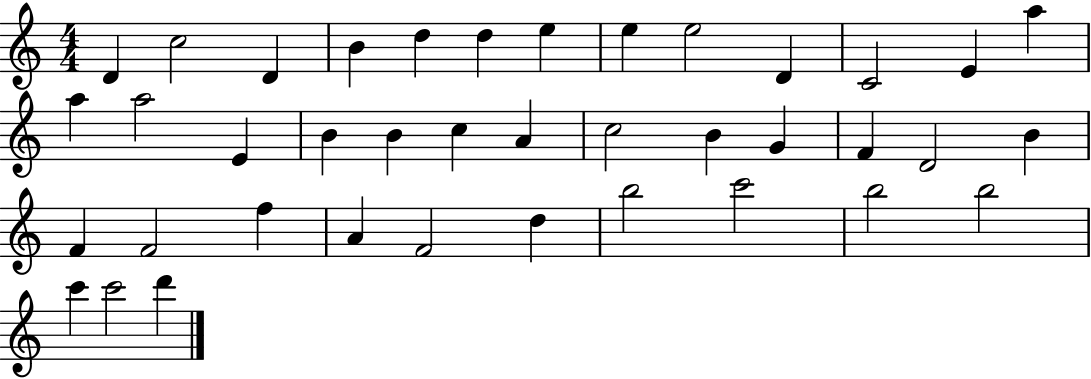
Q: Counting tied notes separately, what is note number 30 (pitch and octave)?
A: A4